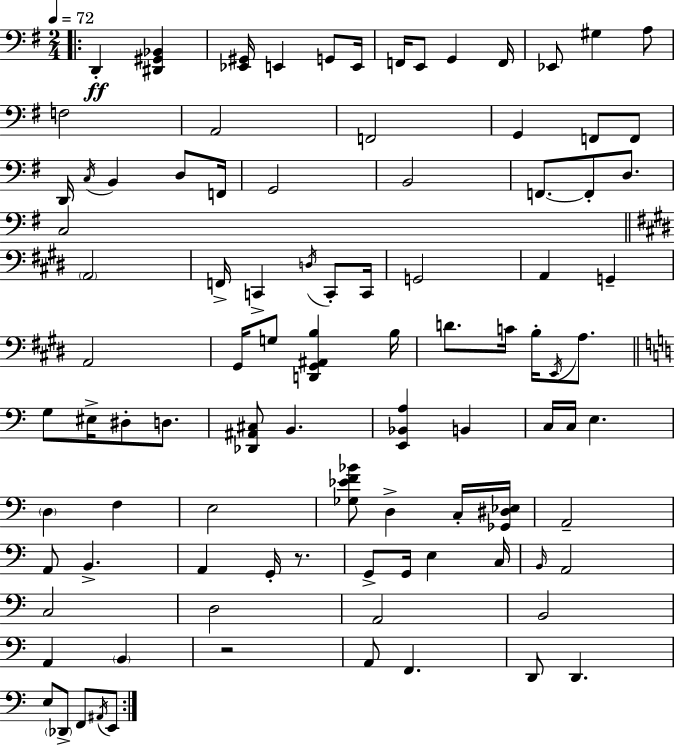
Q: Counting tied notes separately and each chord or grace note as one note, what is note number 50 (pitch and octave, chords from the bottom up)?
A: G3